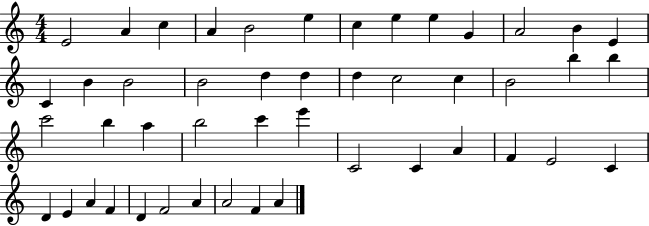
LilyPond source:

{
  \clef treble
  \numericTimeSignature
  \time 4/4
  \key c \major
  e'2 a'4 c''4 | a'4 b'2 e''4 | c''4 e''4 e''4 g'4 | a'2 b'4 e'4 | \break c'4 b'4 b'2 | b'2 d''4 d''4 | d''4 c''2 c''4 | b'2 b''4 b''4 | \break c'''2 b''4 a''4 | b''2 c'''4 e'''4 | c'2 c'4 a'4 | f'4 e'2 c'4 | \break d'4 e'4 a'4 f'4 | d'4 f'2 a'4 | a'2 f'4 a'4 | \bar "|."
}